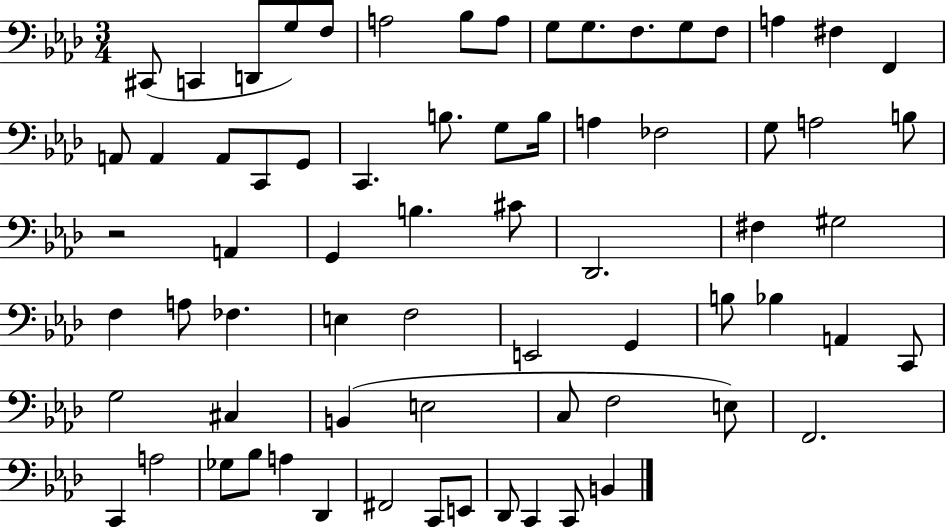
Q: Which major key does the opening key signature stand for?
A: Ab major